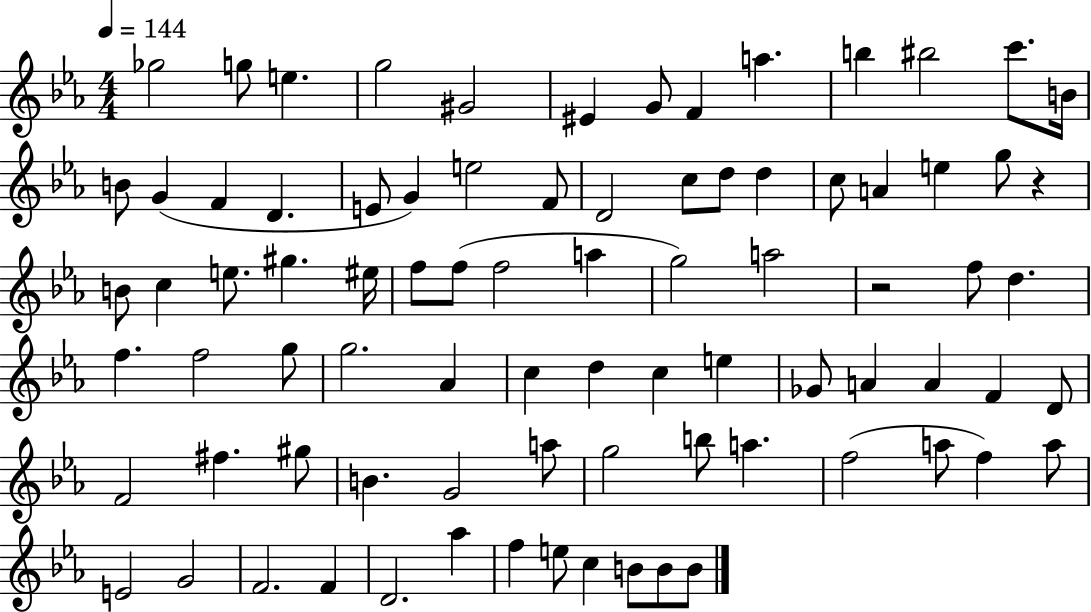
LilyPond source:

{
  \clef treble
  \numericTimeSignature
  \time 4/4
  \key ees \major
  \tempo 4 = 144
  ges''2 g''8 e''4. | g''2 gis'2 | eis'4 g'8 f'4 a''4. | b''4 bis''2 c'''8. b'16 | \break b'8 g'4( f'4 d'4. | e'8 g'4) e''2 f'8 | d'2 c''8 d''8 d''4 | c''8 a'4 e''4 g''8 r4 | \break b'8 c''4 e''8. gis''4. eis''16 | f''8 f''8( f''2 a''4 | g''2) a''2 | r2 f''8 d''4. | \break f''4. f''2 g''8 | g''2. aes'4 | c''4 d''4 c''4 e''4 | ges'8 a'4 a'4 f'4 d'8 | \break f'2 fis''4. gis''8 | b'4. g'2 a''8 | g''2 b''8 a''4. | f''2( a''8 f''4) a''8 | \break e'2 g'2 | f'2. f'4 | d'2. aes''4 | f''4 e''8 c''4 b'8 b'8 b'8 | \break \bar "|."
}